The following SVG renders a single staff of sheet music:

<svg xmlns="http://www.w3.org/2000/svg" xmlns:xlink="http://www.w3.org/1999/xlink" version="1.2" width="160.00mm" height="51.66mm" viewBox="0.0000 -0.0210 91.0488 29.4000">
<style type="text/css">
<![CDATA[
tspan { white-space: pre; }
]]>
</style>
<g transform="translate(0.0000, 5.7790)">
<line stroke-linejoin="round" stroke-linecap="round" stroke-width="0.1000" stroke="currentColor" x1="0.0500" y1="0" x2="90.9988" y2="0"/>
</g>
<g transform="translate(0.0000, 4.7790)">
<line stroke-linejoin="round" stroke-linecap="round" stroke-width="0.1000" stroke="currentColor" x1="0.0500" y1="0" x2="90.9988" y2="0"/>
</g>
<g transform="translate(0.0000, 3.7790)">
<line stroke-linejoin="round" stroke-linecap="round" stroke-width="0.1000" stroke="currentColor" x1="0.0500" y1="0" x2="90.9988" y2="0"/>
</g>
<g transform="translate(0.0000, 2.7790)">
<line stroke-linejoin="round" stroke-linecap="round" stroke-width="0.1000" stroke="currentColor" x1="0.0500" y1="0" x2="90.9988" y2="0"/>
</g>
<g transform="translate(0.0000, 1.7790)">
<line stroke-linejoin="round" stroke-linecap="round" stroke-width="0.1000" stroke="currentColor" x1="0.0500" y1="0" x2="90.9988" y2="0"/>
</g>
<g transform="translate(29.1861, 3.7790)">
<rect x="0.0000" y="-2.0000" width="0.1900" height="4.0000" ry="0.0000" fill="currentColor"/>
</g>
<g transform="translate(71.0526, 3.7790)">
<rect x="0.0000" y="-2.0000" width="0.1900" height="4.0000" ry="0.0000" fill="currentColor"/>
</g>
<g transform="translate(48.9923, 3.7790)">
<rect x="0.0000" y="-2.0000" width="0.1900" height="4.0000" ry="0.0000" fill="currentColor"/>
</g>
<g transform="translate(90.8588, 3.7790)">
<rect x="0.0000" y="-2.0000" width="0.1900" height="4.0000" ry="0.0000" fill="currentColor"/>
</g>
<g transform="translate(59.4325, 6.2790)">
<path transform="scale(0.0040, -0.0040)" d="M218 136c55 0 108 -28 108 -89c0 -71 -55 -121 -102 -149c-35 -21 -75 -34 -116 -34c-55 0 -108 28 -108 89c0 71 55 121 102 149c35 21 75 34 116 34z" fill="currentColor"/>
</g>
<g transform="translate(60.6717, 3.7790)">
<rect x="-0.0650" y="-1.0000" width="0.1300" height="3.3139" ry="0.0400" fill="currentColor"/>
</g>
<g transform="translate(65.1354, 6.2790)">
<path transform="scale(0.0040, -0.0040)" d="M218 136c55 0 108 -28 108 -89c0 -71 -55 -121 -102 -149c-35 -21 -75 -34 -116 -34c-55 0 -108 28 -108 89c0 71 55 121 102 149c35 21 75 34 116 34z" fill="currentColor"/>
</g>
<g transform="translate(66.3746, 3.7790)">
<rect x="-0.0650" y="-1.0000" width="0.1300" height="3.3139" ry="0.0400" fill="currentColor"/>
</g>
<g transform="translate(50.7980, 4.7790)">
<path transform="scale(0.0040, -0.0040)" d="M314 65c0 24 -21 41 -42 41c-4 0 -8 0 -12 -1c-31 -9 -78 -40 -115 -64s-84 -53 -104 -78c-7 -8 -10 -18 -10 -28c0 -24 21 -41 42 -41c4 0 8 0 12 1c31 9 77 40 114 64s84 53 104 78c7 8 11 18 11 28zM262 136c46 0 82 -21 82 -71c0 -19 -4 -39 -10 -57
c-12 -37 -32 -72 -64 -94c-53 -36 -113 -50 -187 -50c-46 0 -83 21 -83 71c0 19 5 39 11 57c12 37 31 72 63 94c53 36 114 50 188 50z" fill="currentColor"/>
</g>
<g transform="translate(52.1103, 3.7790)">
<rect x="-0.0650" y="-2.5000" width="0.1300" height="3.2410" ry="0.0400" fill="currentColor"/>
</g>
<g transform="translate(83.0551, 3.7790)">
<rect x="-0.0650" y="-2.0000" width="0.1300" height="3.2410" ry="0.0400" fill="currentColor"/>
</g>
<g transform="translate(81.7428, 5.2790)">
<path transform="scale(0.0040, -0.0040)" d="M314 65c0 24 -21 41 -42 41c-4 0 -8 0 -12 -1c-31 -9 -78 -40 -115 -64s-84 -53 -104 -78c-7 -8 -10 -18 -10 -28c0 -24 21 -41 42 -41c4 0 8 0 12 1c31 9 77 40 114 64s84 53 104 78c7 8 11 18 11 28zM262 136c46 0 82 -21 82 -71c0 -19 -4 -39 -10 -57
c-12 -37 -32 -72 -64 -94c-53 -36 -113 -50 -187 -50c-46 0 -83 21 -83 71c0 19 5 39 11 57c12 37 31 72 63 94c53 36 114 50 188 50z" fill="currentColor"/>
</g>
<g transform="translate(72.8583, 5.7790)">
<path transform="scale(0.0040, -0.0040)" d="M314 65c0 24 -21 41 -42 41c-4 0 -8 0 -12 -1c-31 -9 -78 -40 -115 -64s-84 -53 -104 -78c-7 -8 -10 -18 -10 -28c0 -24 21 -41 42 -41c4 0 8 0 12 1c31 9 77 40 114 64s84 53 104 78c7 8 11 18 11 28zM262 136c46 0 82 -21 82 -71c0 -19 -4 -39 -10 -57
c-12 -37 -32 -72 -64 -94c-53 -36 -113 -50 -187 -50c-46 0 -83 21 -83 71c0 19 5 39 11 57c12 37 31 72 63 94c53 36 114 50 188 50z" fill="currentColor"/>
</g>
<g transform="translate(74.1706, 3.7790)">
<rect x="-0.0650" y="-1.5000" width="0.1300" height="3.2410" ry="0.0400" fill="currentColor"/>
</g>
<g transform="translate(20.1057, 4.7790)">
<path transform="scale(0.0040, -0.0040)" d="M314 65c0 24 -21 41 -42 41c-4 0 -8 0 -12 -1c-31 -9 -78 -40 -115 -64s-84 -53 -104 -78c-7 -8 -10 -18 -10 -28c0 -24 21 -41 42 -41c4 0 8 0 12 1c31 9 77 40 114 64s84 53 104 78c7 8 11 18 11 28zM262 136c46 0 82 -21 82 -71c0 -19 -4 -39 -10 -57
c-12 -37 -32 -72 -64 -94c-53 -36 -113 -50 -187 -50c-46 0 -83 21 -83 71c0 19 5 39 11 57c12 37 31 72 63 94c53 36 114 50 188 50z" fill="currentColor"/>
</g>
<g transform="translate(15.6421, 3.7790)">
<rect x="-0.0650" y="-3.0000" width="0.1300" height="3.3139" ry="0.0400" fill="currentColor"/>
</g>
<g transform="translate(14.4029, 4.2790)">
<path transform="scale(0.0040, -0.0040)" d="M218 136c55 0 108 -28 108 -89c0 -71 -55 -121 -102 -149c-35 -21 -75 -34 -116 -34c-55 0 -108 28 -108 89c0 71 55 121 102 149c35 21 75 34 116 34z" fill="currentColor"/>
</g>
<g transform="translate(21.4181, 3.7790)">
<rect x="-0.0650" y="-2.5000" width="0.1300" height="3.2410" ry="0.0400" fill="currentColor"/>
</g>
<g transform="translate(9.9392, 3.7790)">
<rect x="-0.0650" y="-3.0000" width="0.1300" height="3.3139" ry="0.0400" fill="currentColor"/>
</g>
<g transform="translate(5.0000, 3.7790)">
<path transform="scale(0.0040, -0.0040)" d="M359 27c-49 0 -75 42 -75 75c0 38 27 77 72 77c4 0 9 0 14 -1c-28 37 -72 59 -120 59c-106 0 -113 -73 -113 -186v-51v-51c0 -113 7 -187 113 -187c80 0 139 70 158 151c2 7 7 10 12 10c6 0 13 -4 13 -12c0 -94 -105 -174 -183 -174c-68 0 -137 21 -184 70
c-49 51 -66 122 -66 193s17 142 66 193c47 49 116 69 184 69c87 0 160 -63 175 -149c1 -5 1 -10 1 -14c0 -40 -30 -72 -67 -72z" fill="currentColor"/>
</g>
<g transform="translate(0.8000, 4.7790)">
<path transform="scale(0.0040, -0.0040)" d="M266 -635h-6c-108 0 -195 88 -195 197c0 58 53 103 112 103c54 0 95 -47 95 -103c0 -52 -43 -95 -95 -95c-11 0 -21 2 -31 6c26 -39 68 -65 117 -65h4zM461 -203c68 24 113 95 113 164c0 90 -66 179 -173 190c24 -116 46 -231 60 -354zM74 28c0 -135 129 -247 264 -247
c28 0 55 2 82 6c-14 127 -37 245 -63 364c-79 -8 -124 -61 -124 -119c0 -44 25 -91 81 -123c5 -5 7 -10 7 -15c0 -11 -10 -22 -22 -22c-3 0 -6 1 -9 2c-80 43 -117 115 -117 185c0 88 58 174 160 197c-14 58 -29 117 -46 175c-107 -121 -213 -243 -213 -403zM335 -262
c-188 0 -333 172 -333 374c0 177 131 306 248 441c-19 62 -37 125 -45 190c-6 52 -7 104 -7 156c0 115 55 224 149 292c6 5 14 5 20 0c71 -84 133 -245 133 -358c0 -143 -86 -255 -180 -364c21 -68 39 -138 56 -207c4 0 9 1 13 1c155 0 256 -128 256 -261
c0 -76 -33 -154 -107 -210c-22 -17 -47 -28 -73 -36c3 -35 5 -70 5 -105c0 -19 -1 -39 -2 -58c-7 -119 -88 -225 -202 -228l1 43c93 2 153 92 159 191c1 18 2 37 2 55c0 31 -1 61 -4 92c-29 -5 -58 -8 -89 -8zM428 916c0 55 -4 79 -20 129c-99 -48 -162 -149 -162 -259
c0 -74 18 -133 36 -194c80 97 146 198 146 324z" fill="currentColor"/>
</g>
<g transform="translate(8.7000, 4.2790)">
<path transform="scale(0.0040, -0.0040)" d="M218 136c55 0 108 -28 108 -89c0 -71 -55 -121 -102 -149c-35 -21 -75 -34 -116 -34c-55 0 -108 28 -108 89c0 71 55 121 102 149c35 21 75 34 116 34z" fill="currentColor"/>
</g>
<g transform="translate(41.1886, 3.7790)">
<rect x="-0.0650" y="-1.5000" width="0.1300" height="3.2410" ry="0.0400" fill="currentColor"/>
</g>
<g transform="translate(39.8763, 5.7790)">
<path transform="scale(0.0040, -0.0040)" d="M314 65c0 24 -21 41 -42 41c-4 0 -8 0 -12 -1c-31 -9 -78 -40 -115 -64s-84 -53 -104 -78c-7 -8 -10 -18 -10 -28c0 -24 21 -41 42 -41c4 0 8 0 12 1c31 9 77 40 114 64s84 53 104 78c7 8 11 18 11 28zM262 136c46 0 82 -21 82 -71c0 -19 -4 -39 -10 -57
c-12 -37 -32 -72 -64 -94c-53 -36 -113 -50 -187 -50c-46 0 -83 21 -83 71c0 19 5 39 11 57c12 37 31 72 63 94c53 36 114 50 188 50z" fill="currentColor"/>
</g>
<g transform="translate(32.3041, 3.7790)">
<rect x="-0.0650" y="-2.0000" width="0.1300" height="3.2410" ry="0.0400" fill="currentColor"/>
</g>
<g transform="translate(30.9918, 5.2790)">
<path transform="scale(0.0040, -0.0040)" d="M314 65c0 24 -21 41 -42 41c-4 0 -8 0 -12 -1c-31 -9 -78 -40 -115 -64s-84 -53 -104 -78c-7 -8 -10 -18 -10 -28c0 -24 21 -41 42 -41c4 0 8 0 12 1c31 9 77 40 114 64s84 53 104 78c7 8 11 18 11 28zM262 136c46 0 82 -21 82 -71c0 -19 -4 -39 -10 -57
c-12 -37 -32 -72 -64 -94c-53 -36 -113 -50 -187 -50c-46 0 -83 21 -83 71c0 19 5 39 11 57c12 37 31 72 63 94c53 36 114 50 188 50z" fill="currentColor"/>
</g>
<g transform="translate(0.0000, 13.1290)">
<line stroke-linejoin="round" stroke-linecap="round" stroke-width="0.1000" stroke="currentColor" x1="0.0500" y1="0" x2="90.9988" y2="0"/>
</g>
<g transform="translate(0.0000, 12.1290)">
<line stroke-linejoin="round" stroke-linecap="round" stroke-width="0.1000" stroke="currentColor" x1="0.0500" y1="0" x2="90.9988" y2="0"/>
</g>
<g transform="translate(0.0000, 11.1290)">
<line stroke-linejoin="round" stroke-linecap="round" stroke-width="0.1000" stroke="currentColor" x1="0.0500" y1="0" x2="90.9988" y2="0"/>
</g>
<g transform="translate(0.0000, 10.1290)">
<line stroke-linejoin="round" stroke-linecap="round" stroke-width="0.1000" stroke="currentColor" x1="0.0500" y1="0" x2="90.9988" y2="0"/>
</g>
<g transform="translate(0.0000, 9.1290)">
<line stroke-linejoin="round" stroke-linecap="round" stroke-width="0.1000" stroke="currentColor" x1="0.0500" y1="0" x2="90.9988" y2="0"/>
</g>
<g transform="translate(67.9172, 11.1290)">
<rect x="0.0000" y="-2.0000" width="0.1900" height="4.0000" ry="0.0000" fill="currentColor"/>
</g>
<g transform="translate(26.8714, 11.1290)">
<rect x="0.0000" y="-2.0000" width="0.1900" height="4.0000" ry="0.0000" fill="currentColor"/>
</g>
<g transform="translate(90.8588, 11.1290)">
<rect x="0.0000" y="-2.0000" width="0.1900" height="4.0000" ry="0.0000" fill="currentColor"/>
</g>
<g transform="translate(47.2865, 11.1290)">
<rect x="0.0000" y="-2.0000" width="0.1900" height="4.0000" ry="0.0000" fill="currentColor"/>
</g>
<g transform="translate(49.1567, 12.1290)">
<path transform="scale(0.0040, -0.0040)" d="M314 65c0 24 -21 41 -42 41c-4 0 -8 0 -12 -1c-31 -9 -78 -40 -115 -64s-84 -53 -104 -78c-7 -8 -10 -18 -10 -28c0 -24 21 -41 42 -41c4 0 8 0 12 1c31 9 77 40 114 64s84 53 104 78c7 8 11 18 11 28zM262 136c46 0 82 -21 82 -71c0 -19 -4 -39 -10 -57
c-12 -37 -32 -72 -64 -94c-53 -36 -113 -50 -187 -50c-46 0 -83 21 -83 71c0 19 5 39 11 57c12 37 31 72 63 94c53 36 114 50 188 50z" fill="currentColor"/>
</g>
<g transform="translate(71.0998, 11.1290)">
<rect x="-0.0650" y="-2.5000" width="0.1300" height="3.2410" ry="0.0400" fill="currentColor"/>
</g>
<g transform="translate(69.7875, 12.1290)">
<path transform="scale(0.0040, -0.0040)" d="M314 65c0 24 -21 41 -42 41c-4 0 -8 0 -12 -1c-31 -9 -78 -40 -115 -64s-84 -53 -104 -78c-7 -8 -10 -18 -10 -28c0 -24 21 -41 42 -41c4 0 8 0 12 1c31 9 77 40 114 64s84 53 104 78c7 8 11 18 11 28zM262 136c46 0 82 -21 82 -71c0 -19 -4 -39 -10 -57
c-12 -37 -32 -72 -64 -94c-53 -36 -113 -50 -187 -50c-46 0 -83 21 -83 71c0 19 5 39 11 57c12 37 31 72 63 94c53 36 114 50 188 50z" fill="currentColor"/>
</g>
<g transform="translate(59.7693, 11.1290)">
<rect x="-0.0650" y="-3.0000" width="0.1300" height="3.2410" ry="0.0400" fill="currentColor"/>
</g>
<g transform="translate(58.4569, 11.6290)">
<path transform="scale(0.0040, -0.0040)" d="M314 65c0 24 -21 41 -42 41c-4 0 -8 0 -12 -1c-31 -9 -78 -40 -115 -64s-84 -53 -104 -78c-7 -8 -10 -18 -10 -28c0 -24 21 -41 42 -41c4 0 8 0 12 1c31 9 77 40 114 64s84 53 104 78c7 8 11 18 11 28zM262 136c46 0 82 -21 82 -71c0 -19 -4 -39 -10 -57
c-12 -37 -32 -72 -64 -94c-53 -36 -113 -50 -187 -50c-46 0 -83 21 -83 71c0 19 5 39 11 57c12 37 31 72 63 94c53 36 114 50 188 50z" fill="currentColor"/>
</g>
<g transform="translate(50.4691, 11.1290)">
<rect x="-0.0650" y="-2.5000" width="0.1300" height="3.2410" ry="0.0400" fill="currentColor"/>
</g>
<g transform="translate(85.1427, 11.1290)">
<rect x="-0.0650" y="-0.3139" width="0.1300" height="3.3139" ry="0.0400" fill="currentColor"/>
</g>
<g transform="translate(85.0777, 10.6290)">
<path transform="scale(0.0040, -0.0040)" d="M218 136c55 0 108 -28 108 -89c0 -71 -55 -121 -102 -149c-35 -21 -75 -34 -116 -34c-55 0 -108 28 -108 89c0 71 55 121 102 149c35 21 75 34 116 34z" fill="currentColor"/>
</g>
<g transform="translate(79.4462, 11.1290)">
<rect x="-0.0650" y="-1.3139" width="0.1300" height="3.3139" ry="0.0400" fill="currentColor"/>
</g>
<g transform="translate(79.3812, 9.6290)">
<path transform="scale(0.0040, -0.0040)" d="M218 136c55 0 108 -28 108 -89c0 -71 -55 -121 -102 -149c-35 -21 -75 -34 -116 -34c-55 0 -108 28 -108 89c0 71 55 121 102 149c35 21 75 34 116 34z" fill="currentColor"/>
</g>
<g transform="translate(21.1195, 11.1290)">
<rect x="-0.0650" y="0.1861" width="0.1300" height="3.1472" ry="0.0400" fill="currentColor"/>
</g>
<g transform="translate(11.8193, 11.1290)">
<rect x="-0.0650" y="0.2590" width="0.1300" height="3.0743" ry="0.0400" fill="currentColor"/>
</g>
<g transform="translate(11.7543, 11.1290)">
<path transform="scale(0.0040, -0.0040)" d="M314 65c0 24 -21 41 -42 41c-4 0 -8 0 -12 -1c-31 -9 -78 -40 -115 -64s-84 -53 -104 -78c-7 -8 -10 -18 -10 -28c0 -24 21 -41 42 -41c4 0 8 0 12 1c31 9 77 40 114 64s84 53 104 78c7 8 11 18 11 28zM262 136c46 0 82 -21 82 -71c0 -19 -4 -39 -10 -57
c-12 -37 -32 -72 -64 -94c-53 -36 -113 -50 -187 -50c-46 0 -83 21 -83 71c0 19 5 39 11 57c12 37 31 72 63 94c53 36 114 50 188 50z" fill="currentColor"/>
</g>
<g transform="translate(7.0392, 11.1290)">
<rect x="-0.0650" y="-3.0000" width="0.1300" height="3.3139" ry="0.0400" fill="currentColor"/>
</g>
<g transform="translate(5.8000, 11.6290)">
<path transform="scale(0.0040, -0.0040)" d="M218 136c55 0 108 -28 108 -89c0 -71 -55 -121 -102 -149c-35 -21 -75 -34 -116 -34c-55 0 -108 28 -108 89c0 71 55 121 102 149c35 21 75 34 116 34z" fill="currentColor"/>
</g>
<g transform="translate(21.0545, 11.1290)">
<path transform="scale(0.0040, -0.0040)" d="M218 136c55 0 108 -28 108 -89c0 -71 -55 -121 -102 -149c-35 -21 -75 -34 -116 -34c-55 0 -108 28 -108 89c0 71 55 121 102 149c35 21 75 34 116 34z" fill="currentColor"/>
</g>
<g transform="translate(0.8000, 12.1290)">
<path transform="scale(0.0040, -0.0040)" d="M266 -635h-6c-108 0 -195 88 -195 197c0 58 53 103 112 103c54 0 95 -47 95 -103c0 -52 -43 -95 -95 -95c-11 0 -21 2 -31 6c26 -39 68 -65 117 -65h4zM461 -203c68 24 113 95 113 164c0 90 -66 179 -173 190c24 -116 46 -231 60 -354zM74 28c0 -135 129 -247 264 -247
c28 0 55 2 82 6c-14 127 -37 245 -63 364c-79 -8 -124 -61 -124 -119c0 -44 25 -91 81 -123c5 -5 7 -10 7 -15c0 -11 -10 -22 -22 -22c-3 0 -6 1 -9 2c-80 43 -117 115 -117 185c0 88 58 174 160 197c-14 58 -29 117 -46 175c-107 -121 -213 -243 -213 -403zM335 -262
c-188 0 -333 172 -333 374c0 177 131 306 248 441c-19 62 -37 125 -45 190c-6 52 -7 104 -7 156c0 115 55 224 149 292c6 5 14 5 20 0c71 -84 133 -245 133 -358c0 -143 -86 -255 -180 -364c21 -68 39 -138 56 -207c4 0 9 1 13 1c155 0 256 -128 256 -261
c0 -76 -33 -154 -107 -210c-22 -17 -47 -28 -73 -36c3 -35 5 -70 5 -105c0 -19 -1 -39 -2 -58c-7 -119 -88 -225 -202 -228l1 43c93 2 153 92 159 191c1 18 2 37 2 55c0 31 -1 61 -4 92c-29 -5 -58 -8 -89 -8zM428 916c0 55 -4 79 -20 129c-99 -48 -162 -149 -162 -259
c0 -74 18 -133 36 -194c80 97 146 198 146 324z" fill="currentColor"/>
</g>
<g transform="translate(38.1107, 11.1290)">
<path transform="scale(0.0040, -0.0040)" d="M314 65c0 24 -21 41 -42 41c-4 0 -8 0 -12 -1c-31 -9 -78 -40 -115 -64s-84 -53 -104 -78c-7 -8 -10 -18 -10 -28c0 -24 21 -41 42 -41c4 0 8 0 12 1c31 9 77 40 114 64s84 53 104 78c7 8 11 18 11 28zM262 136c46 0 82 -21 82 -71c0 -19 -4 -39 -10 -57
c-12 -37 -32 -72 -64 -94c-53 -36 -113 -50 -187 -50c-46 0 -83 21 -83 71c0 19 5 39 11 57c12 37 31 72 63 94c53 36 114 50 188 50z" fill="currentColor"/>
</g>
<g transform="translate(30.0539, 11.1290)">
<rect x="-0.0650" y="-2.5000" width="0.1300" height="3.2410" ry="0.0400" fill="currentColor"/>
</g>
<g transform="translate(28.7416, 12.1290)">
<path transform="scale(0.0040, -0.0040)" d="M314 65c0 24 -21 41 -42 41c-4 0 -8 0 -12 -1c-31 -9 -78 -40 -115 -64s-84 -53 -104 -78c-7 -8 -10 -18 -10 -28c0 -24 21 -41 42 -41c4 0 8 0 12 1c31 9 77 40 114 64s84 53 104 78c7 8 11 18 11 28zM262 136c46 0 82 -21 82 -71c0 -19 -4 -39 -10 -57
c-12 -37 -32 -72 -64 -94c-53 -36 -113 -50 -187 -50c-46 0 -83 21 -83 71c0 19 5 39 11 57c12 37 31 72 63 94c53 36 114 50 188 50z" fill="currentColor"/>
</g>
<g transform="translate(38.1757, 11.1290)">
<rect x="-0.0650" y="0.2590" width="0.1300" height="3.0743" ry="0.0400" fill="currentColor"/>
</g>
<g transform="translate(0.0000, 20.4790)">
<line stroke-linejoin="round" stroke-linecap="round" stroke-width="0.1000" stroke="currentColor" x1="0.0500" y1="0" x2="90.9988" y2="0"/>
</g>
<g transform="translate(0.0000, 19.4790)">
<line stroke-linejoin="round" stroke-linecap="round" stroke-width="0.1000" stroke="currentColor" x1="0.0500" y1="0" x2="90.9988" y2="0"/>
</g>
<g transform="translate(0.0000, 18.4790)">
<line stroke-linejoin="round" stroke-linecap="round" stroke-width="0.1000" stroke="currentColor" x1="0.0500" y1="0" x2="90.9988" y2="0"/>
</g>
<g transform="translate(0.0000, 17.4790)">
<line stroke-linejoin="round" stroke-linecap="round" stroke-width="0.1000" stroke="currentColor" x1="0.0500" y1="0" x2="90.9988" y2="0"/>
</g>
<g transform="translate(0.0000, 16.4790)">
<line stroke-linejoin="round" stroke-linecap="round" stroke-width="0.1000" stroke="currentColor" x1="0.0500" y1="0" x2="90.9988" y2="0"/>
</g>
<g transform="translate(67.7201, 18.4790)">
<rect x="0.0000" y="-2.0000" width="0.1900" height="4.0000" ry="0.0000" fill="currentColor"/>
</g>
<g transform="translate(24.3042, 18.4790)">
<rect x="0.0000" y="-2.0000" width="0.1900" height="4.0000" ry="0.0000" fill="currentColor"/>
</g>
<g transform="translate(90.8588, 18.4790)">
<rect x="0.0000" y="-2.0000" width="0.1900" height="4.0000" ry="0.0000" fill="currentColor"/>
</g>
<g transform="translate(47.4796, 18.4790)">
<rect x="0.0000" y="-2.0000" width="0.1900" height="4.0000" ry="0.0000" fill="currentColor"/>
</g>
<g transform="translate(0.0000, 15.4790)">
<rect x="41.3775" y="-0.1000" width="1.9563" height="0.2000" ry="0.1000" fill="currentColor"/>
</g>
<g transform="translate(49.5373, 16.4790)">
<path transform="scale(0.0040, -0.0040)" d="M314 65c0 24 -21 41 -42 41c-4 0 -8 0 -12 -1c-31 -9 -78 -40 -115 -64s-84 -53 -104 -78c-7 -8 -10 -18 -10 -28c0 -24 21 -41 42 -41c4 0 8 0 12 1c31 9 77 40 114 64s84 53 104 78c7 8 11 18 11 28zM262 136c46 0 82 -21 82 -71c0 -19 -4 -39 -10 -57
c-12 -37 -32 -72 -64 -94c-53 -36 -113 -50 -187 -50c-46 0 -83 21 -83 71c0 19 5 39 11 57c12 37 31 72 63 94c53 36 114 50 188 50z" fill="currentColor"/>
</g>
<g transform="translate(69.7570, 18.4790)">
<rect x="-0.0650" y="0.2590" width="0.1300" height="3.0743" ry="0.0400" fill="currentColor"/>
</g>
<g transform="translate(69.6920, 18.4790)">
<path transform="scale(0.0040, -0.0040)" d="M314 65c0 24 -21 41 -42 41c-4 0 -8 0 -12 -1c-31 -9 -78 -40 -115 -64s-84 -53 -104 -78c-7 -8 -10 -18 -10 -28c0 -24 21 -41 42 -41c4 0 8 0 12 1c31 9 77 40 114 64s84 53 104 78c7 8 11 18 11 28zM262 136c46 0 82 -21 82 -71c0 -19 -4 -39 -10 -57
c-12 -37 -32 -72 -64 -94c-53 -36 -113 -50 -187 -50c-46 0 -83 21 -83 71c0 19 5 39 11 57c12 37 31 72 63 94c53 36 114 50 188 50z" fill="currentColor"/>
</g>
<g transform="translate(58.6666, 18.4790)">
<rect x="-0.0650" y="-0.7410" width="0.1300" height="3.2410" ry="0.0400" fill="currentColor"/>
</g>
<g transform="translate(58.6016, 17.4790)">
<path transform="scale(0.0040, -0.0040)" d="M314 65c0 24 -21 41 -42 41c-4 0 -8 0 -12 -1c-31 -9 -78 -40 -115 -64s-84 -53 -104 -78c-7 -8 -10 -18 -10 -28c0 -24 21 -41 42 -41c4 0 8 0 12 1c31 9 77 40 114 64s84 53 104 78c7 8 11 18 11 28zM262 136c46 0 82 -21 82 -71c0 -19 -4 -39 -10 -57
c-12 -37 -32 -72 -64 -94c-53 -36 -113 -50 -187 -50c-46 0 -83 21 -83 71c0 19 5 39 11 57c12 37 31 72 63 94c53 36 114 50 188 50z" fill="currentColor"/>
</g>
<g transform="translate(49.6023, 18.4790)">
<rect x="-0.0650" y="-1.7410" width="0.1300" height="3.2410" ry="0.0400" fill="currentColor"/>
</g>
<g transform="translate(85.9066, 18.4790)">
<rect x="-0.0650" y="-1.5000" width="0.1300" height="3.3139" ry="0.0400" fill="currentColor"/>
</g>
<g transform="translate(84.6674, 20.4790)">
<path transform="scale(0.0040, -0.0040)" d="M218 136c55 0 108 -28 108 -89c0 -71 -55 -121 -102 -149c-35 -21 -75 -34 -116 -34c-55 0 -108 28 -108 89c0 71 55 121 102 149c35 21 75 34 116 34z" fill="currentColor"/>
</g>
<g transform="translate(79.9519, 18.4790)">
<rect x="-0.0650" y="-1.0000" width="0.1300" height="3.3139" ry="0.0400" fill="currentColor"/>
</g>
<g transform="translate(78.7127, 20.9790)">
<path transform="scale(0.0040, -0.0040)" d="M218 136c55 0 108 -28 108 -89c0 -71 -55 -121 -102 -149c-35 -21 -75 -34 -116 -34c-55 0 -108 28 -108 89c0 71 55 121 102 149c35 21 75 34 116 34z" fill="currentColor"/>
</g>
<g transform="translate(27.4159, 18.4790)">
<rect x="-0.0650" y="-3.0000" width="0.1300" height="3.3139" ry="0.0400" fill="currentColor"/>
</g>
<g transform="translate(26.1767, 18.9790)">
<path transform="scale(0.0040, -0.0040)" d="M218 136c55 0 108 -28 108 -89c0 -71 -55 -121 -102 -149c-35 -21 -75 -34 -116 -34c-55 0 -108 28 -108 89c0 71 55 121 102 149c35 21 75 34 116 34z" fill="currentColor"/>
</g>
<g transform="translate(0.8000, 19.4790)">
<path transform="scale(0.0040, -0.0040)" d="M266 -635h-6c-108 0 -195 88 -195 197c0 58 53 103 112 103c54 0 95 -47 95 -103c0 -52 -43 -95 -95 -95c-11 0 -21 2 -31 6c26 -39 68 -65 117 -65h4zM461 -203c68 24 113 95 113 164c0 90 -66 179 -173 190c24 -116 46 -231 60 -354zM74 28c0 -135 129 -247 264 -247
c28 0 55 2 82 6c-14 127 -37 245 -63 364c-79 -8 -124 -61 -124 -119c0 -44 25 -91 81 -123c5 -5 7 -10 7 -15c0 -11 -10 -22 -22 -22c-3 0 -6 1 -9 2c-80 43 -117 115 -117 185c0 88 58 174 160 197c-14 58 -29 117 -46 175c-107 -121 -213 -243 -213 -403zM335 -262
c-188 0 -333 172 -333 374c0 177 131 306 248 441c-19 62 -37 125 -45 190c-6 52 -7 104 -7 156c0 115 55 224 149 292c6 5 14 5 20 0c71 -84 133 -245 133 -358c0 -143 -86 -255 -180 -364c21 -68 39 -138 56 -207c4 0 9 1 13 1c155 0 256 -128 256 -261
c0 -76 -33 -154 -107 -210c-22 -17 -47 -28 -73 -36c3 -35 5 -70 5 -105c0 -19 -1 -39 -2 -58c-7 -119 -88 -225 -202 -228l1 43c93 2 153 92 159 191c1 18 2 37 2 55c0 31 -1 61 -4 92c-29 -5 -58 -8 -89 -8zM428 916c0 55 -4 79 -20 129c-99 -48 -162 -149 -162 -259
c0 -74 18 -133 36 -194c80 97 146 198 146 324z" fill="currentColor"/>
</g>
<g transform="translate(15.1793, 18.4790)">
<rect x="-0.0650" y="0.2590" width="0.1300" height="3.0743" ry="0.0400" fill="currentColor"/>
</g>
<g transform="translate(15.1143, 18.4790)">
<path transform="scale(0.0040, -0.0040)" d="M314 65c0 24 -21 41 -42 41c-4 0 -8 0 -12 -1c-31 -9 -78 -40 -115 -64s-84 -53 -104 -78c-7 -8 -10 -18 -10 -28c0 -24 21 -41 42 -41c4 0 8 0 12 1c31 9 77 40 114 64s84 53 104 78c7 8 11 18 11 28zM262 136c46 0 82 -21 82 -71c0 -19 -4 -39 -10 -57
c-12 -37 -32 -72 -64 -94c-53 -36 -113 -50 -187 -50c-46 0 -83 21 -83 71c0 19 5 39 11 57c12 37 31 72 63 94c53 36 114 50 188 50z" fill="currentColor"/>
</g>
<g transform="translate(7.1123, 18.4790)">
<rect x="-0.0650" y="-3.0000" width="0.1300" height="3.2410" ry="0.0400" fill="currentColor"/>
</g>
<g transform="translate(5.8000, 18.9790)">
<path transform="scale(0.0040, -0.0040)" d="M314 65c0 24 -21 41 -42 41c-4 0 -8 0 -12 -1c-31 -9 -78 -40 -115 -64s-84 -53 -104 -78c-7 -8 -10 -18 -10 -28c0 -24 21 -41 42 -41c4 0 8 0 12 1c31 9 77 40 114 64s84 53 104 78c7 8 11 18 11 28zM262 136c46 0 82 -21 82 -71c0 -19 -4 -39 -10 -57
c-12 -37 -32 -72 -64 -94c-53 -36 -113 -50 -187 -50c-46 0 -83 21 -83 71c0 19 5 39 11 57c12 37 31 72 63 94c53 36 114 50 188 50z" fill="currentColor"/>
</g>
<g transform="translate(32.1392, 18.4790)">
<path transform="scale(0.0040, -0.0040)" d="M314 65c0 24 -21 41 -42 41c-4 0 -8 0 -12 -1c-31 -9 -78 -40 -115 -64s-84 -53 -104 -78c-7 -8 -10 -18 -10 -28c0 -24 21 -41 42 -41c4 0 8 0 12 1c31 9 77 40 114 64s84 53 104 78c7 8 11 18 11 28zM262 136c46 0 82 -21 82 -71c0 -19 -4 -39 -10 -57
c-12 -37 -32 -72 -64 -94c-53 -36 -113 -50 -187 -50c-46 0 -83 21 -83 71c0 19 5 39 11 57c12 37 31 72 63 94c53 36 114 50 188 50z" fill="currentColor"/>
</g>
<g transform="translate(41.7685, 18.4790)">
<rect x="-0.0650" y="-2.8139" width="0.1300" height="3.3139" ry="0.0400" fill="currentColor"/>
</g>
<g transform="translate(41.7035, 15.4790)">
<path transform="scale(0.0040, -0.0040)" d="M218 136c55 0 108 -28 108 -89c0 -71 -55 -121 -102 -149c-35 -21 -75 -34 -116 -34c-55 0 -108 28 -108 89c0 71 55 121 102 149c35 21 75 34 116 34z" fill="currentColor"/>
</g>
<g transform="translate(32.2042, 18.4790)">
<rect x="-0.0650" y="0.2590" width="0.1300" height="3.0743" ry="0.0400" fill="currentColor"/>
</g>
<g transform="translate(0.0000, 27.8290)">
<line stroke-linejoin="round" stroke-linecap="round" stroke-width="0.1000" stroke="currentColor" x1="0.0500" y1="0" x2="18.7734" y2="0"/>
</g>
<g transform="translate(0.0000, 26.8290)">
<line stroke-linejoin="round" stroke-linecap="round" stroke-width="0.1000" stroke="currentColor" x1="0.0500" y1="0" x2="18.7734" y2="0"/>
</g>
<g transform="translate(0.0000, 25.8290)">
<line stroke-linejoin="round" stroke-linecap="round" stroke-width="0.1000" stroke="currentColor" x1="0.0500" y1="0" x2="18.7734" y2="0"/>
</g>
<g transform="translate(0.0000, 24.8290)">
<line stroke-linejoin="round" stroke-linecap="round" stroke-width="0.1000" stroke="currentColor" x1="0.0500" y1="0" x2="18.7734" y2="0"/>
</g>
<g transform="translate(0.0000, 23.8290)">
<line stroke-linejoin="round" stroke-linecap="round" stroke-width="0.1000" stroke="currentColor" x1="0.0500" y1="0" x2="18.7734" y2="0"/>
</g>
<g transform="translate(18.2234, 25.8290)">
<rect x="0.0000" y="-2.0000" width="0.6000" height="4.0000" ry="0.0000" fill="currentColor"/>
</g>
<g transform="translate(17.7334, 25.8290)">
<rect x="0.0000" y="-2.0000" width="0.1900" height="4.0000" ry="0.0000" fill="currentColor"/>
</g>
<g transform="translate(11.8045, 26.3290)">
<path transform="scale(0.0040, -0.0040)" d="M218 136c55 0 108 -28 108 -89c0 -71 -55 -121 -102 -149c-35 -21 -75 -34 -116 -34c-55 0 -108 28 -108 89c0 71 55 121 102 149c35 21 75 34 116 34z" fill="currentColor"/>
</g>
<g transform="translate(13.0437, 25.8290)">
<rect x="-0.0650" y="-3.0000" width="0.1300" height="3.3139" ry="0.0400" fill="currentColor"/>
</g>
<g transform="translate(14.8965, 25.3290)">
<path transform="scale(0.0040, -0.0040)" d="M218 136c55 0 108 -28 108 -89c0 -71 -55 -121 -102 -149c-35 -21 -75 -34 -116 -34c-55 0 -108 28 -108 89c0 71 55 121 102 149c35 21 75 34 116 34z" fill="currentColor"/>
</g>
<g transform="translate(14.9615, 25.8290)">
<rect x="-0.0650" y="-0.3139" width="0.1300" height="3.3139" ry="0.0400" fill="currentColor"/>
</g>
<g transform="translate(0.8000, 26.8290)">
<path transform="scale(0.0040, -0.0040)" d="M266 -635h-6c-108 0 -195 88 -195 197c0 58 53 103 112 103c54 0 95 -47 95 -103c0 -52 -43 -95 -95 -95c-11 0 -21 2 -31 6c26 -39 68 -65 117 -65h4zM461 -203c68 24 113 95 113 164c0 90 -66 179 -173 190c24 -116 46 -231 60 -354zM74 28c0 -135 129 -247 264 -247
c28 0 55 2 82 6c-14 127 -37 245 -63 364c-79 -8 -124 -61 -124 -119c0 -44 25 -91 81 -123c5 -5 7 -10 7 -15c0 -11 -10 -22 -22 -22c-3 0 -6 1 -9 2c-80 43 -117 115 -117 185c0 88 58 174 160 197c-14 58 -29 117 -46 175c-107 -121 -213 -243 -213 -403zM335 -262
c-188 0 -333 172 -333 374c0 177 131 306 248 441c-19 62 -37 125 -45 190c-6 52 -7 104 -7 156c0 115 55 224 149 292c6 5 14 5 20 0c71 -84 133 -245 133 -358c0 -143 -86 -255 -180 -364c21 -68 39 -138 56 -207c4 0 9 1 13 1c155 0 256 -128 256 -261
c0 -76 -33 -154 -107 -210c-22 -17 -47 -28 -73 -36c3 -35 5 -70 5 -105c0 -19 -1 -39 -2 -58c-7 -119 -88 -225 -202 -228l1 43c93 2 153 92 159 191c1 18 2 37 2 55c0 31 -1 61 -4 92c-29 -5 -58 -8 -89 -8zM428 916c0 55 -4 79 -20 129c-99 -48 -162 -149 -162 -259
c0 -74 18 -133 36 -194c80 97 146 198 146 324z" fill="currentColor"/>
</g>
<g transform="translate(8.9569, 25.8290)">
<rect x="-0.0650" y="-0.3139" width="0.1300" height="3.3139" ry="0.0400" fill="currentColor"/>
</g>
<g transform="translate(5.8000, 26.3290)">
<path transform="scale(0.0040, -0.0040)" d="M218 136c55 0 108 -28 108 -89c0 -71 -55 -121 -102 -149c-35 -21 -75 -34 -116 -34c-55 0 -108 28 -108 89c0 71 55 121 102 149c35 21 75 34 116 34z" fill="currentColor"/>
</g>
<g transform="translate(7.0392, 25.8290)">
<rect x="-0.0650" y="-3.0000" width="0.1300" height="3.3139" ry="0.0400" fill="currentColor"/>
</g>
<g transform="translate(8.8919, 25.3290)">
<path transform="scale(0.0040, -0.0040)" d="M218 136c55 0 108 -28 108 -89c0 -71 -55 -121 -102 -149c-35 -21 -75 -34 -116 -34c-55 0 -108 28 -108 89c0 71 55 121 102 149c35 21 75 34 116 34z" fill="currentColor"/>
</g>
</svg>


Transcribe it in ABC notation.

X:1
T:
M:C
L:1/8
K:C
A2 A2 G4 | F4 E4 | G4 D2 D2 | E4 F4 |
A2 B4 B2 | G4 B4 | G4 A4 | G4 e2 c2 |
A4 B4 | A2 B4 a2 | f4 d4 | B4 D2 E2 |
A2 c2 A2 c2 |]